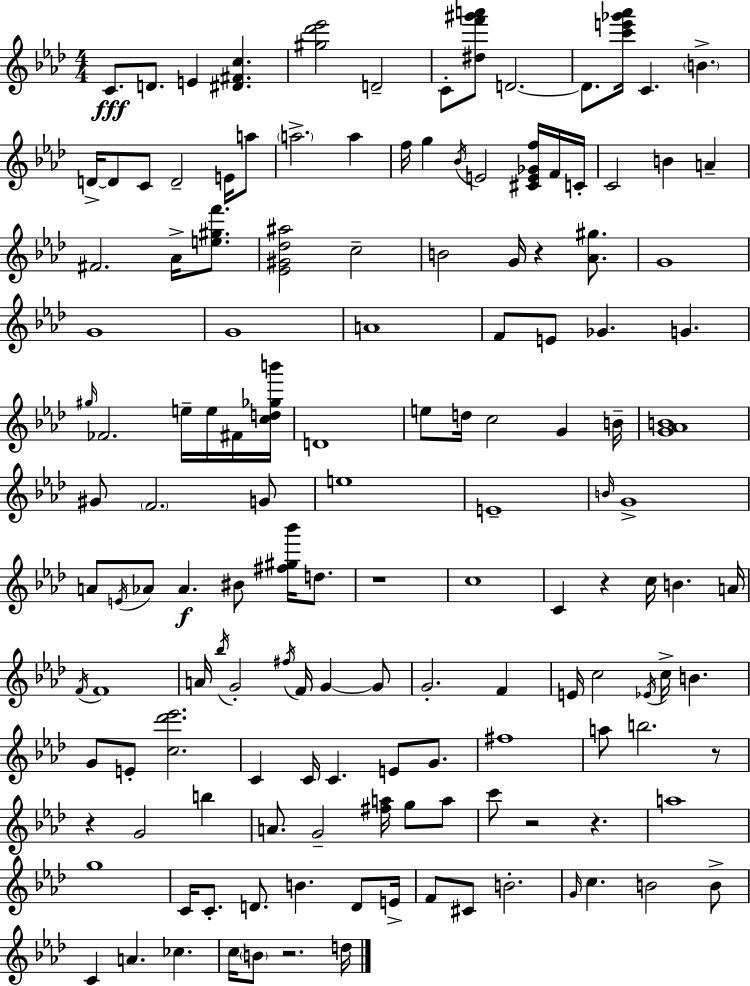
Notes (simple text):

C4/e. D4/e. E4/q [D#4,F#4,C5]/q. [G#5,Db6,Eb6]/h D4/h C4/e [D#5,F6,G#6,A6]/e D4/h. D4/e. [C6,E6,Gb6,Ab6]/s C4/q. B4/q. D4/s D4/e C4/e D4/h E4/s A5/e A5/h. A5/q F5/s G5/q {Bb4/s} E4/h [C#4,E4,Gb4,F5]/s F4/s C4/s C4/h B4/q A4/q F#4/h. Ab4/s [E5,G#5,F6]/e. [Eb4,G#4,Db5,A#5]/h C5/h B4/h G4/s R/q [Ab4,G#5]/e. G4/w G4/w G4/w A4/w F4/e E4/e Gb4/q. G4/q. {G#5/s} Fb4/h. E5/s E5/s F#4/s [C5,D5,Gb5,B6]/s D4/w E5/e D5/s C5/h G4/q B4/s [G4,Ab4,B4]/w G#4/e F4/h. G4/e E5/w E4/w {B4/s} G4/w A4/e {E4/s} Ab4/e Ab4/q. B#4/e [F#5,G#5,Bb6]/s D5/e. R/w C5/w C4/q R/q C5/s B4/q. A4/s {F4/s} F4/w A4/s {Bb5/s} G4/h {F#5/s} F4/s G4/q G4/e G4/h. F4/q E4/s C5/h {Eb4/s} C5/s B4/q. G4/e E4/e [C5,Db6,Eb6]/h. C4/q C4/s C4/q. E4/e G4/e. F#5/w A5/e B5/h. R/e R/q G4/h B5/q A4/e. G4/h [F#5,A5]/s G5/e A5/e C6/e R/h R/q. A5/w G5/w C4/s C4/e. D4/e. B4/q. D4/e E4/s F4/e C#4/e B4/h. {G4/s} C5/q. B4/h B4/e C4/q A4/q. Cb5/q. C5/s B4/e R/h. D5/s